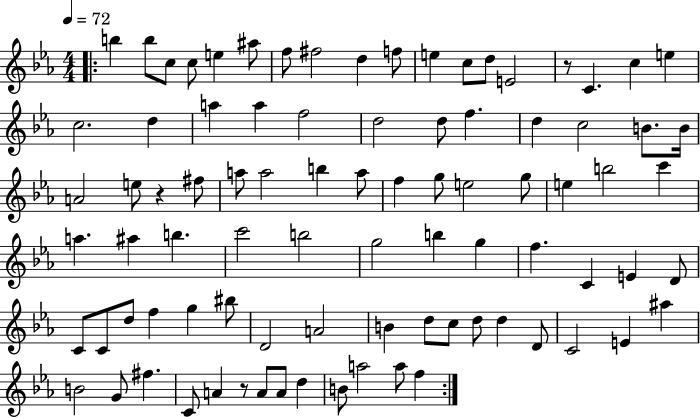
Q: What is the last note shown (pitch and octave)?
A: F5